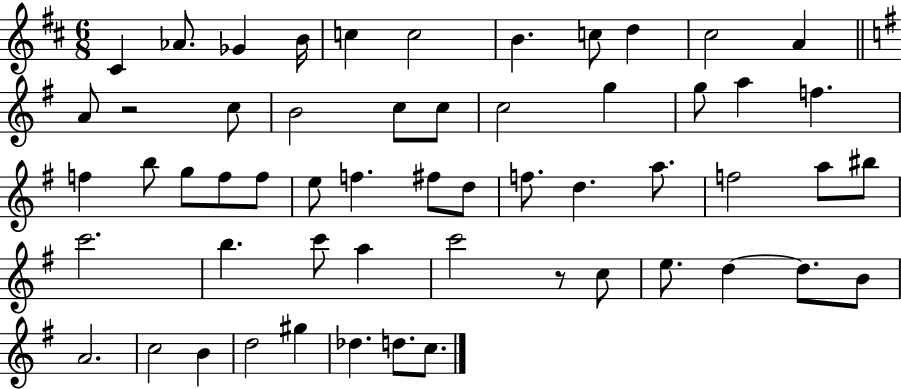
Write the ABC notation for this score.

X:1
T:
M:6/8
L:1/8
K:D
C2 _A3/2 _G2 B/2 | =c2 =c4 | B3 =c d2 | c4 A2 ||
K:G
A z4 c | B4 c c | c4 g2 | g a2 =f3 |
=f2 b g =f =f | e =f3 ^f d | =f3/2 d3 a3/2 | =f4 a ^b |
c'6 | b3 c' a2 | c'4 z c | e3/2 d2- d3/2 B |
A6 | c4 B2 | d4 ^g2 | _d3 =d3/2 c3/2 |]